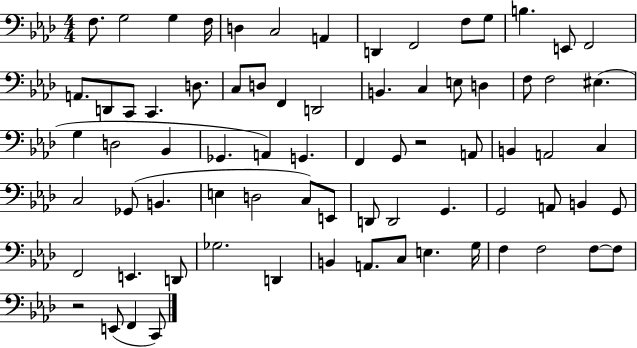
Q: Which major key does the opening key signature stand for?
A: Ab major